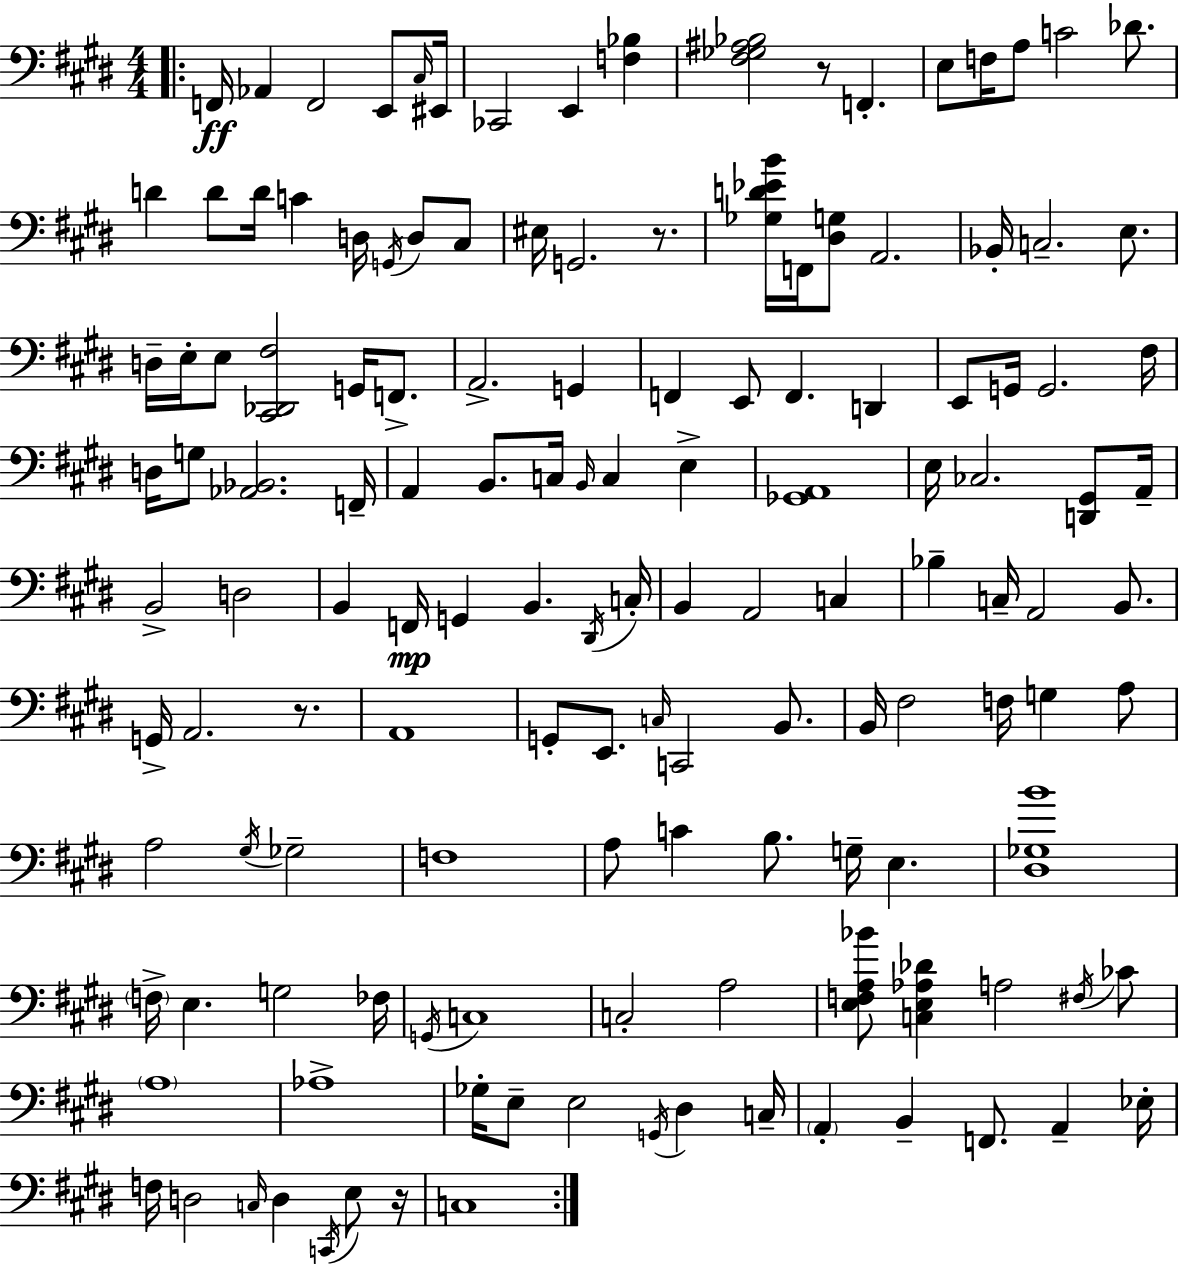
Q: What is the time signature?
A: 4/4